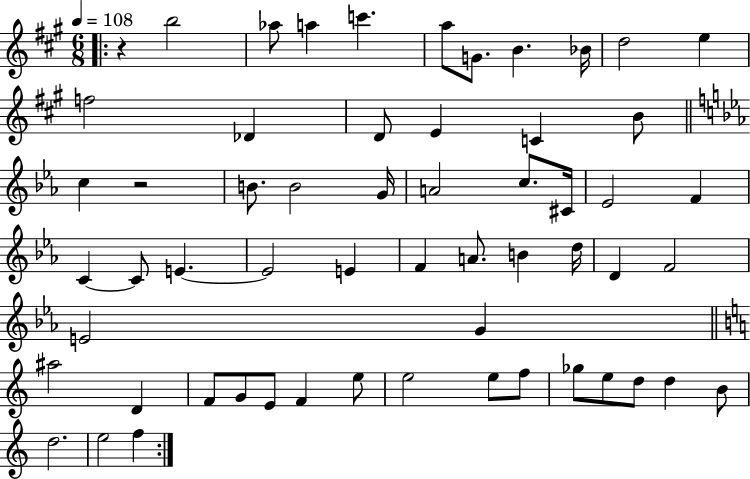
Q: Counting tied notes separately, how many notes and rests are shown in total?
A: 58